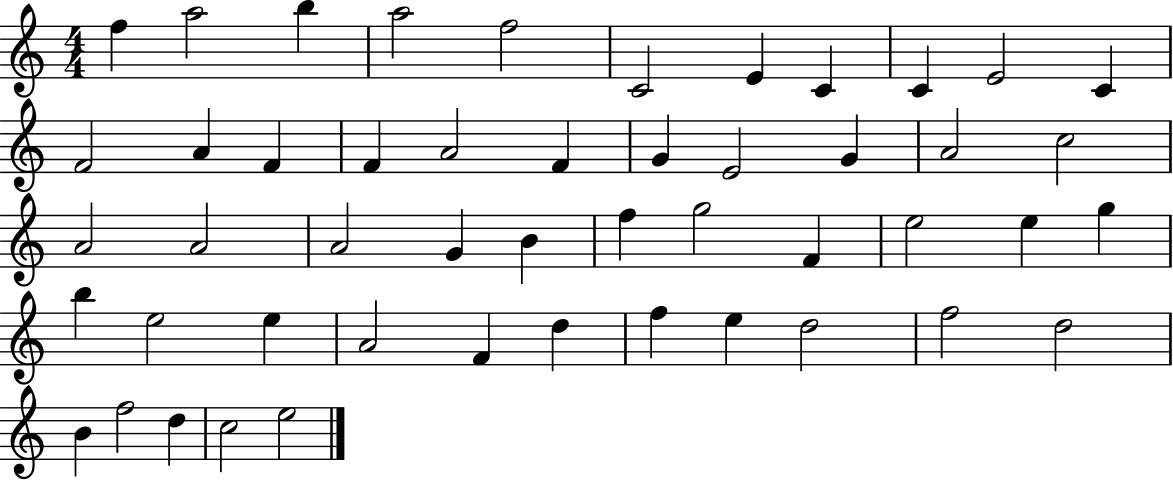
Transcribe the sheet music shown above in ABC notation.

X:1
T:
M:4/4
L:1/8
K:C
f2 a4 b2 | a4 f4 | C4 E2 C2 | C2 E4 C2 |
F4 A2 F2 | F2 A4 F2 | G2 E4 G2 | A4 c4 |
A4 A4 | A4 G2 B2 | f2 g4 F2 | e4 e2 g2 |
b2 e4 e2 | A4 F2 d2 | f2 e2 d4 | f4 d4 |
B2 f4 d2 | c4 e4 |]